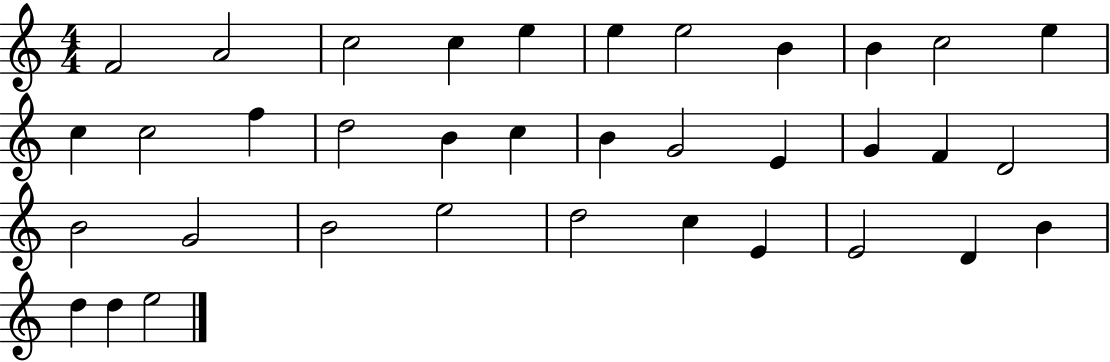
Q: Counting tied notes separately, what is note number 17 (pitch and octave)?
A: C5